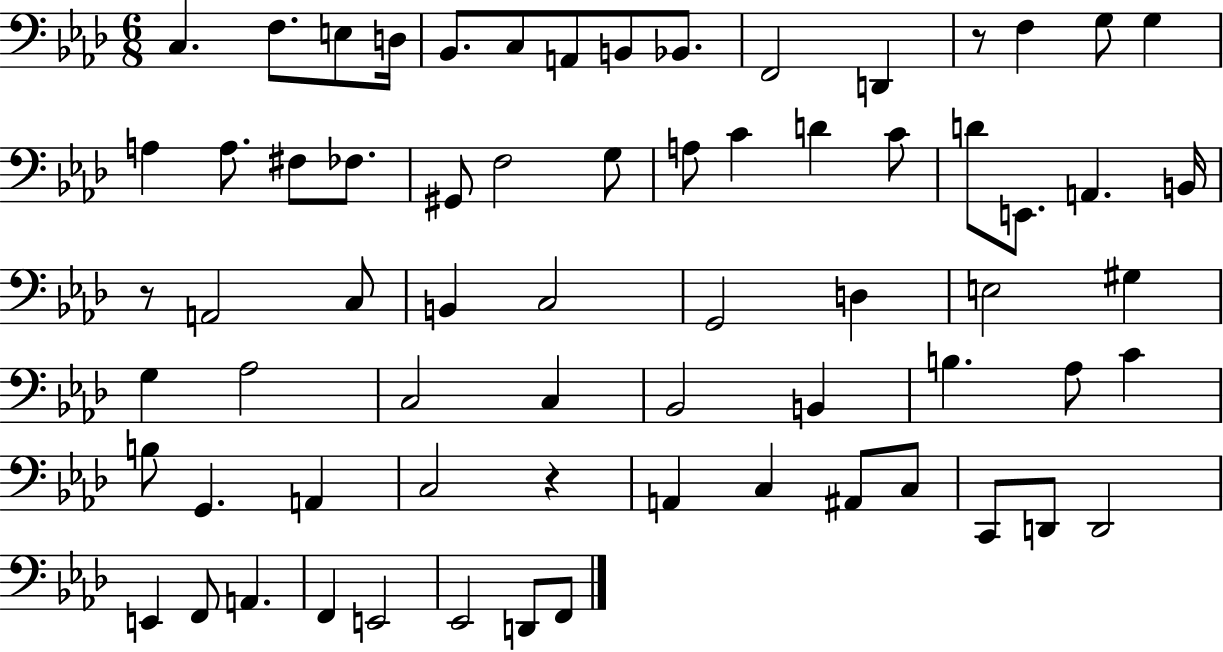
{
  \clef bass
  \numericTimeSignature
  \time 6/8
  \key aes \major
  c4. f8. e8 d16 | bes,8. c8 a,8 b,8 bes,8. | f,2 d,4 | r8 f4 g8 g4 | \break a4 a8. fis8 fes8. | gis,8 f2 g8 | a8 c'4 d'4 c'8 | d'8 e,8. a,4. b,16 | \break r8 a,2 c8 | b,4 c2 | g,2 d4 | e2 gis4 | \break g4 aes2 | c2 c4 | bes,2 b,4 | b4. aes8 c'4 | \break b8 g,4. a,4 | c2 r4 | a,4 c4 ais,8 c8 | c,8 d,8 d,2 | \break e,4 f,8 a,4. | f,4 e,2 | ees,2 d,8 f,8 | \bar "|."
}